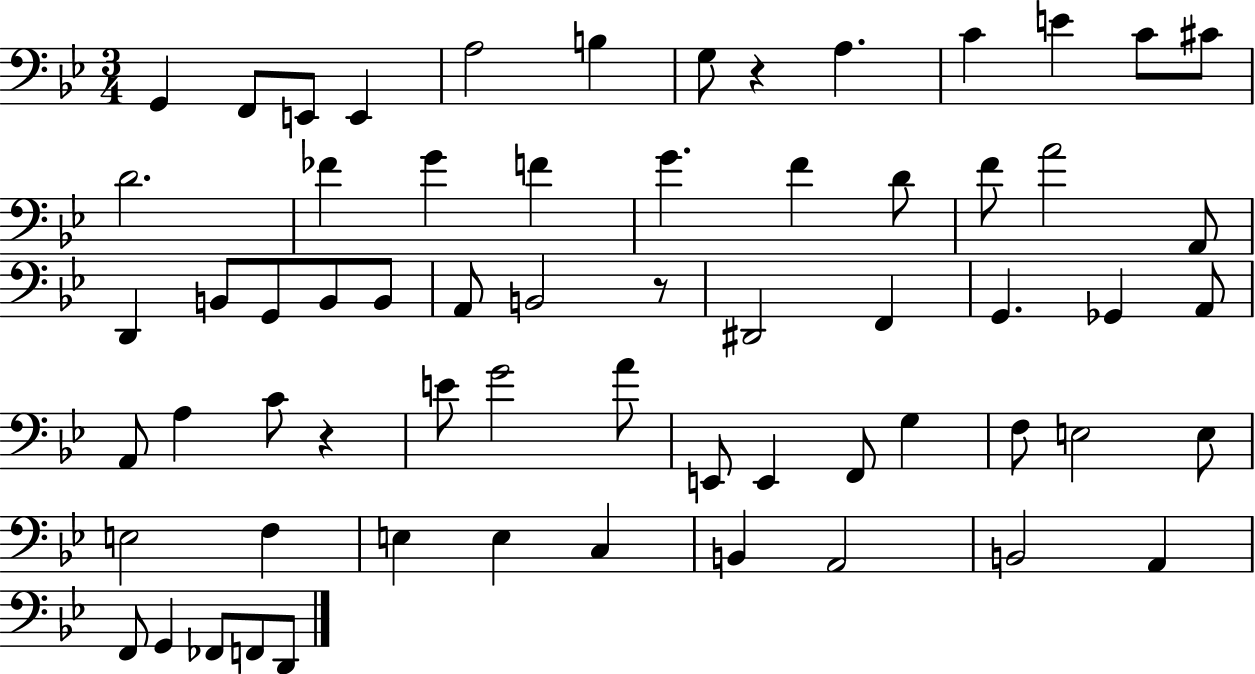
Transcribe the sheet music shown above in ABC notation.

X:1
T:
M:3/4
L:1/8
K:Bb clef=bass
G,,2 F,, =E,, =E,,2 | A,4 =B,2 | G, z2 A,3 | C2 =E2 C ^C |
D6 | _F2 G2 =F2 | G3 F2 D | F A4 A,, |
D,,2 =B,, G,, =B,, =B,, | A,, =B,,4 z | ^D,,4 F,,2 | G,,3 _G,,2 A,, |
A,, A,2 C z2 | =E G4 A | =E,, =E,,2 F,, G,2 | F, =E,4 =E, |
=E,4 F,2 | =E,2 =E,2 C,2 | =B,,2 A,,4 | =B,,4 A,,2 |
F,, G,,2 _F,, =F,, D,, |]